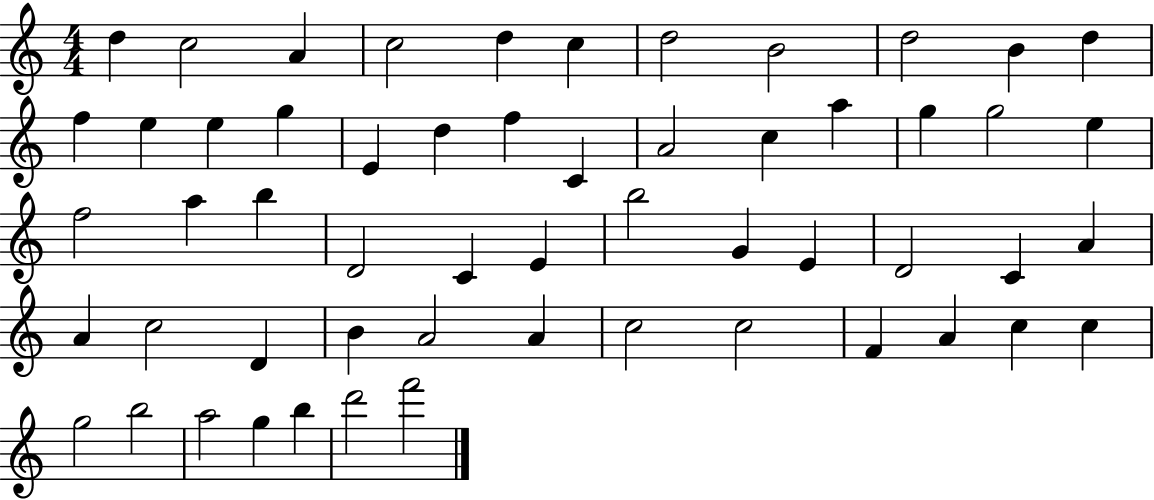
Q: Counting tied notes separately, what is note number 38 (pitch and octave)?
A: A4